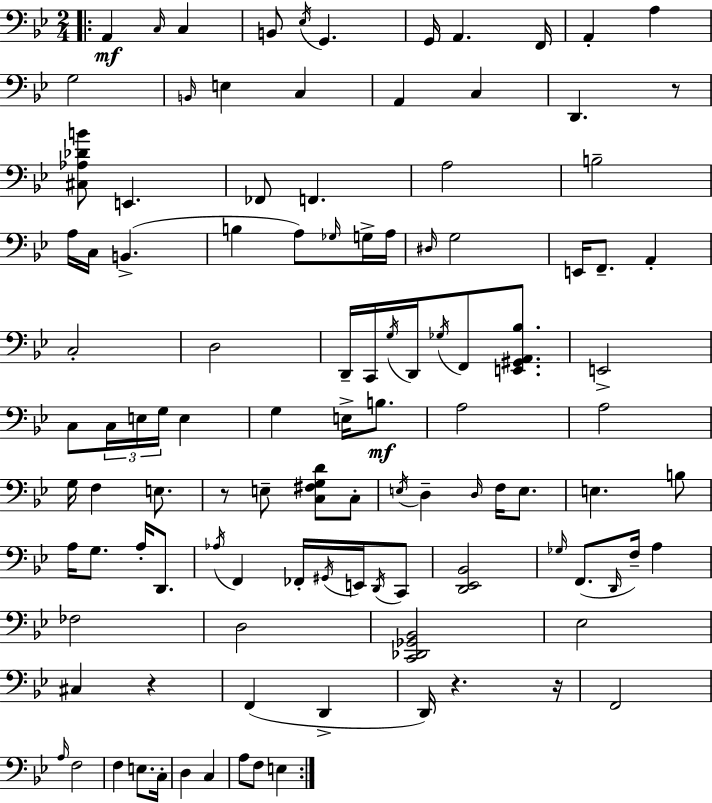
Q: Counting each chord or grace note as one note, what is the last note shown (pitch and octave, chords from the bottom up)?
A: E3